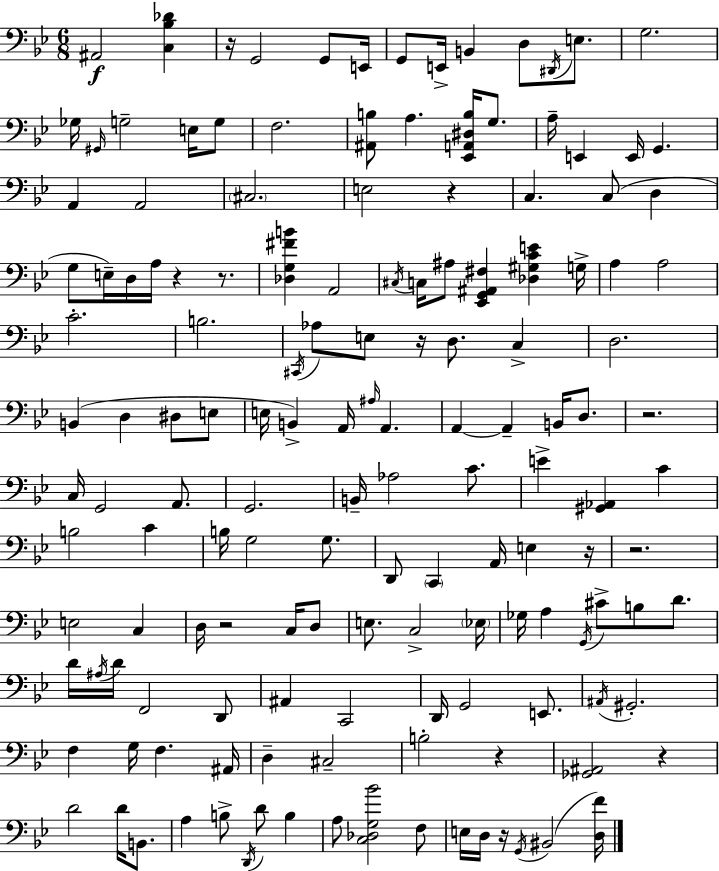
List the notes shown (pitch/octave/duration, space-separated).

A#2/h [C3,Bb3,Db4]/q R/s G2/h G2/e E2/s G2/e E2/s B2/q D3/e {D#2/s} E3/e. G3/h. Gb3/s {G#2/s} G3/h E3/s G3/e F3/h. [A#2,B3]/e A3/q. [Eb2,A2,D#3,B3]/s G3/e. A3/s E2/q E2/s G2/q. A2/q A2/h C#3/h. E3/h R/q C3/q. C3/e D3/q G3/e E3/s D3/s A3/s R/q R/e. [Db3,G3,F#4,B4]/q A2/h {C#3/s} C3/s A#3/e [Eb2,G2,A#2,F#3]/q [Db3,G#3,C4,E4]/q G3/s A3/q A3/h C4/h. B3/h. {C#2/s} Ab3/e E3/e R/s D3/e. C3/q D3/h. B2/q D3/q D#3/e E3/e E3/s B2/q A2/s {A#3/s} A2/q. A2/q A2/q B2/s D3/e. R/h. C3/s G2/h A2/e. G2/h. B2/s Ab3/h C4/e. E4/q [G#2,Ab2]/q C4/q B3/h C4/q B3/s G3/h G3/e. D2/e C2/q A2/s E3/q R/s R/h. E3/h C3/q D3/s R/h C3/s D3/e E3/e. C3/h Eb3/s Gb3/s A3/q {G2/s} C#4/e B3/e D4/e. D4/s {A#3/s} D4/s F2/h D2/e A#2/q C2/h D2/s G2/h E2/e. {A#2/s} G#2/h. F3/q G3/s F3/q. A#2/s D3/q C#3/h B3/h R/q [Gb2,A#2]/h R/q D4/h D4/s B2/e. A3/q B3/e {D2/s} D4/e B3/q A3/e [C3,Db3,G3,Bb4]/h F3/e E3/s D3/s R/s {G2/s} B#2/h [D3,F4]/s